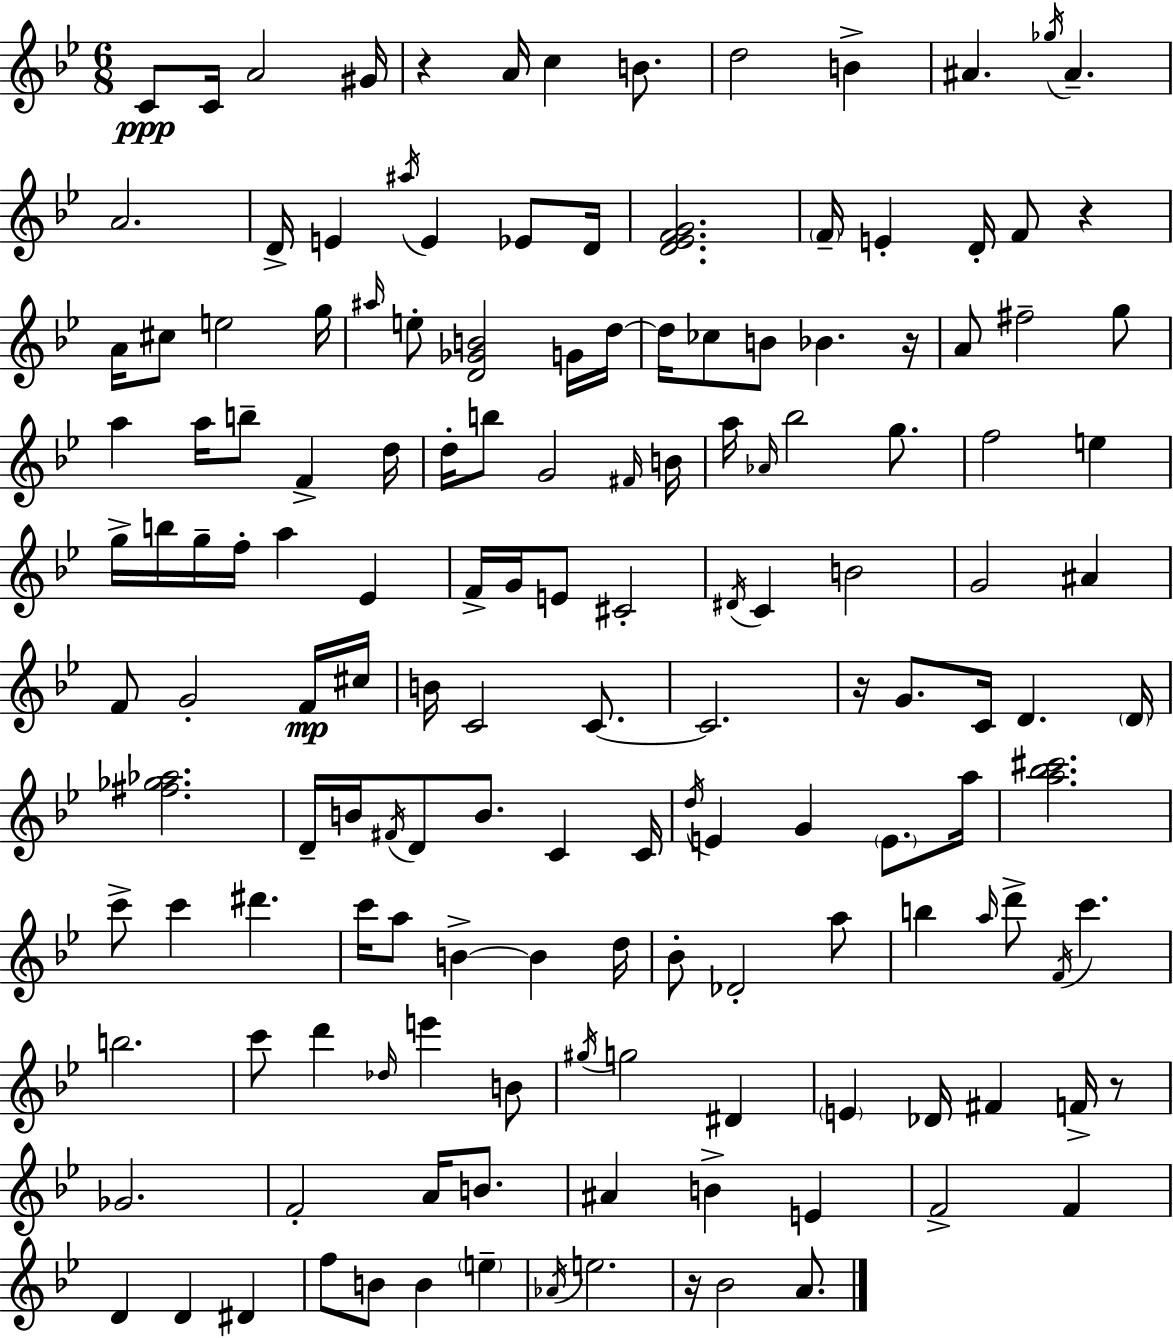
{
  \clef treble
  \numericTimeSignature
  \time 6/8
  \key g \minor
  c'8\ppp c'16 a'2 gis'16 | r4 a'16 c''4 b'8. | d''2 b'4-> | ais'4. \acciaccatura { ges''16 } ais'4.-- | \break a'2. | d'16-> e'4 \acciaccatura { ais''16 } e'4 ees'8 d'16 | <d' ees' f' g'>2. | \parenthesize f'16-- e'4-. d'16-. f'8 r4 | \break a'16 cis''8 e''2 g''16 | \grace { ais''16 } e''8-. <d' ges' b'>2 g'16 d''16~ | d''16 ces''8 b'8 bes'4. r16 | a'8 fis''2-- g''8 | \break a''4 a''16 b''8-- f'4-> d''16 | d''16-. b''8 g'2 \grace { fis'16 } b'16 | a''16 \grace { aes'16 } bes''2 g''8. | f''2 e''4 | \break g''16-> b''16 g''16-- f''16-. a''4 ees'4 | f'16-> g'16 e'8 cis'2-. | \acciaccatura { dis'16 } c'4 b'2 | g'2 ais'4 | \break f'8 g'2-. f'16\mp cis''16 | b'16 c'2 c'8.~ | c'2. | r16 g'8. c'16 d'4. \parenthesize d'16 | \break <fis'' ges'' aes''>2. | d'16-- b'16 \acciaccatura { fis'16 } d'8 b'8. c'4 c'16 | \acciaccatura { d''16 } e'4 g'4 \parenthesize e'8. a''16 | <a'' bes'' cis'''>2. | \break c'''8-> c'''4 dis'''4. | c'''16 a''8 b'4->~ b'4 d''16 | bes'8-. des'2-. a''8 | b''4 \grace { a''16 } d'''8-> \acciaccatura { f'16 } c'''4. | \break b''2. | c'''8 d'''4 \grace { des''16 } e'''4 b'8 | \acciaccatura { gis''16 } g''2 dis'4 | \parenthesize e'4 des'16 fis'4 f'16-> r8 | \break ges'2. | f'2-. a'16 b'8. | ais'4 b'4-> e'4 | f'2-> f'4 | \break d'4 d'4 dis'4 | f''8 b'8 b'4 \parenthesize e''4-- | \acciaccatura { aes'16 } e''2. | r16 bes'2 a'8. | \break \bar "|."
}